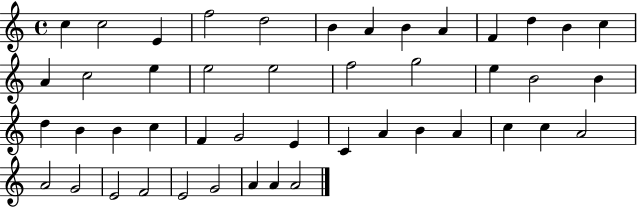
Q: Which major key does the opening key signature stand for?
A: C major